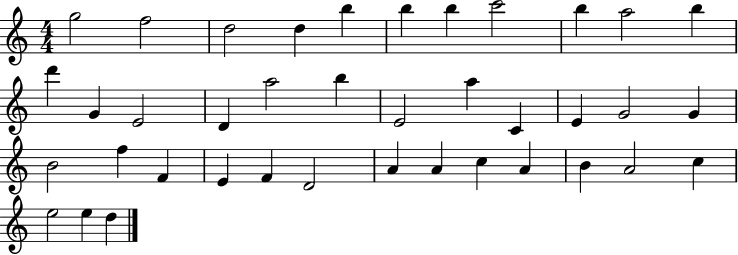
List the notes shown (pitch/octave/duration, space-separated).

G5/h F5/h D5/h D5/q B5/q B5/q B5/q C6/h B5/q A5/h B5/q D6/q G4/q E4/h D4/q A5/h B5/q E4/h A5/q C4/q E4/q G4/h G4/q B4/h F5/q F4/q E4/q F4/q D4/h A4/q A4/q C5/q A4/q B4/q A4/h C5/q E5/h E5/q D5/q